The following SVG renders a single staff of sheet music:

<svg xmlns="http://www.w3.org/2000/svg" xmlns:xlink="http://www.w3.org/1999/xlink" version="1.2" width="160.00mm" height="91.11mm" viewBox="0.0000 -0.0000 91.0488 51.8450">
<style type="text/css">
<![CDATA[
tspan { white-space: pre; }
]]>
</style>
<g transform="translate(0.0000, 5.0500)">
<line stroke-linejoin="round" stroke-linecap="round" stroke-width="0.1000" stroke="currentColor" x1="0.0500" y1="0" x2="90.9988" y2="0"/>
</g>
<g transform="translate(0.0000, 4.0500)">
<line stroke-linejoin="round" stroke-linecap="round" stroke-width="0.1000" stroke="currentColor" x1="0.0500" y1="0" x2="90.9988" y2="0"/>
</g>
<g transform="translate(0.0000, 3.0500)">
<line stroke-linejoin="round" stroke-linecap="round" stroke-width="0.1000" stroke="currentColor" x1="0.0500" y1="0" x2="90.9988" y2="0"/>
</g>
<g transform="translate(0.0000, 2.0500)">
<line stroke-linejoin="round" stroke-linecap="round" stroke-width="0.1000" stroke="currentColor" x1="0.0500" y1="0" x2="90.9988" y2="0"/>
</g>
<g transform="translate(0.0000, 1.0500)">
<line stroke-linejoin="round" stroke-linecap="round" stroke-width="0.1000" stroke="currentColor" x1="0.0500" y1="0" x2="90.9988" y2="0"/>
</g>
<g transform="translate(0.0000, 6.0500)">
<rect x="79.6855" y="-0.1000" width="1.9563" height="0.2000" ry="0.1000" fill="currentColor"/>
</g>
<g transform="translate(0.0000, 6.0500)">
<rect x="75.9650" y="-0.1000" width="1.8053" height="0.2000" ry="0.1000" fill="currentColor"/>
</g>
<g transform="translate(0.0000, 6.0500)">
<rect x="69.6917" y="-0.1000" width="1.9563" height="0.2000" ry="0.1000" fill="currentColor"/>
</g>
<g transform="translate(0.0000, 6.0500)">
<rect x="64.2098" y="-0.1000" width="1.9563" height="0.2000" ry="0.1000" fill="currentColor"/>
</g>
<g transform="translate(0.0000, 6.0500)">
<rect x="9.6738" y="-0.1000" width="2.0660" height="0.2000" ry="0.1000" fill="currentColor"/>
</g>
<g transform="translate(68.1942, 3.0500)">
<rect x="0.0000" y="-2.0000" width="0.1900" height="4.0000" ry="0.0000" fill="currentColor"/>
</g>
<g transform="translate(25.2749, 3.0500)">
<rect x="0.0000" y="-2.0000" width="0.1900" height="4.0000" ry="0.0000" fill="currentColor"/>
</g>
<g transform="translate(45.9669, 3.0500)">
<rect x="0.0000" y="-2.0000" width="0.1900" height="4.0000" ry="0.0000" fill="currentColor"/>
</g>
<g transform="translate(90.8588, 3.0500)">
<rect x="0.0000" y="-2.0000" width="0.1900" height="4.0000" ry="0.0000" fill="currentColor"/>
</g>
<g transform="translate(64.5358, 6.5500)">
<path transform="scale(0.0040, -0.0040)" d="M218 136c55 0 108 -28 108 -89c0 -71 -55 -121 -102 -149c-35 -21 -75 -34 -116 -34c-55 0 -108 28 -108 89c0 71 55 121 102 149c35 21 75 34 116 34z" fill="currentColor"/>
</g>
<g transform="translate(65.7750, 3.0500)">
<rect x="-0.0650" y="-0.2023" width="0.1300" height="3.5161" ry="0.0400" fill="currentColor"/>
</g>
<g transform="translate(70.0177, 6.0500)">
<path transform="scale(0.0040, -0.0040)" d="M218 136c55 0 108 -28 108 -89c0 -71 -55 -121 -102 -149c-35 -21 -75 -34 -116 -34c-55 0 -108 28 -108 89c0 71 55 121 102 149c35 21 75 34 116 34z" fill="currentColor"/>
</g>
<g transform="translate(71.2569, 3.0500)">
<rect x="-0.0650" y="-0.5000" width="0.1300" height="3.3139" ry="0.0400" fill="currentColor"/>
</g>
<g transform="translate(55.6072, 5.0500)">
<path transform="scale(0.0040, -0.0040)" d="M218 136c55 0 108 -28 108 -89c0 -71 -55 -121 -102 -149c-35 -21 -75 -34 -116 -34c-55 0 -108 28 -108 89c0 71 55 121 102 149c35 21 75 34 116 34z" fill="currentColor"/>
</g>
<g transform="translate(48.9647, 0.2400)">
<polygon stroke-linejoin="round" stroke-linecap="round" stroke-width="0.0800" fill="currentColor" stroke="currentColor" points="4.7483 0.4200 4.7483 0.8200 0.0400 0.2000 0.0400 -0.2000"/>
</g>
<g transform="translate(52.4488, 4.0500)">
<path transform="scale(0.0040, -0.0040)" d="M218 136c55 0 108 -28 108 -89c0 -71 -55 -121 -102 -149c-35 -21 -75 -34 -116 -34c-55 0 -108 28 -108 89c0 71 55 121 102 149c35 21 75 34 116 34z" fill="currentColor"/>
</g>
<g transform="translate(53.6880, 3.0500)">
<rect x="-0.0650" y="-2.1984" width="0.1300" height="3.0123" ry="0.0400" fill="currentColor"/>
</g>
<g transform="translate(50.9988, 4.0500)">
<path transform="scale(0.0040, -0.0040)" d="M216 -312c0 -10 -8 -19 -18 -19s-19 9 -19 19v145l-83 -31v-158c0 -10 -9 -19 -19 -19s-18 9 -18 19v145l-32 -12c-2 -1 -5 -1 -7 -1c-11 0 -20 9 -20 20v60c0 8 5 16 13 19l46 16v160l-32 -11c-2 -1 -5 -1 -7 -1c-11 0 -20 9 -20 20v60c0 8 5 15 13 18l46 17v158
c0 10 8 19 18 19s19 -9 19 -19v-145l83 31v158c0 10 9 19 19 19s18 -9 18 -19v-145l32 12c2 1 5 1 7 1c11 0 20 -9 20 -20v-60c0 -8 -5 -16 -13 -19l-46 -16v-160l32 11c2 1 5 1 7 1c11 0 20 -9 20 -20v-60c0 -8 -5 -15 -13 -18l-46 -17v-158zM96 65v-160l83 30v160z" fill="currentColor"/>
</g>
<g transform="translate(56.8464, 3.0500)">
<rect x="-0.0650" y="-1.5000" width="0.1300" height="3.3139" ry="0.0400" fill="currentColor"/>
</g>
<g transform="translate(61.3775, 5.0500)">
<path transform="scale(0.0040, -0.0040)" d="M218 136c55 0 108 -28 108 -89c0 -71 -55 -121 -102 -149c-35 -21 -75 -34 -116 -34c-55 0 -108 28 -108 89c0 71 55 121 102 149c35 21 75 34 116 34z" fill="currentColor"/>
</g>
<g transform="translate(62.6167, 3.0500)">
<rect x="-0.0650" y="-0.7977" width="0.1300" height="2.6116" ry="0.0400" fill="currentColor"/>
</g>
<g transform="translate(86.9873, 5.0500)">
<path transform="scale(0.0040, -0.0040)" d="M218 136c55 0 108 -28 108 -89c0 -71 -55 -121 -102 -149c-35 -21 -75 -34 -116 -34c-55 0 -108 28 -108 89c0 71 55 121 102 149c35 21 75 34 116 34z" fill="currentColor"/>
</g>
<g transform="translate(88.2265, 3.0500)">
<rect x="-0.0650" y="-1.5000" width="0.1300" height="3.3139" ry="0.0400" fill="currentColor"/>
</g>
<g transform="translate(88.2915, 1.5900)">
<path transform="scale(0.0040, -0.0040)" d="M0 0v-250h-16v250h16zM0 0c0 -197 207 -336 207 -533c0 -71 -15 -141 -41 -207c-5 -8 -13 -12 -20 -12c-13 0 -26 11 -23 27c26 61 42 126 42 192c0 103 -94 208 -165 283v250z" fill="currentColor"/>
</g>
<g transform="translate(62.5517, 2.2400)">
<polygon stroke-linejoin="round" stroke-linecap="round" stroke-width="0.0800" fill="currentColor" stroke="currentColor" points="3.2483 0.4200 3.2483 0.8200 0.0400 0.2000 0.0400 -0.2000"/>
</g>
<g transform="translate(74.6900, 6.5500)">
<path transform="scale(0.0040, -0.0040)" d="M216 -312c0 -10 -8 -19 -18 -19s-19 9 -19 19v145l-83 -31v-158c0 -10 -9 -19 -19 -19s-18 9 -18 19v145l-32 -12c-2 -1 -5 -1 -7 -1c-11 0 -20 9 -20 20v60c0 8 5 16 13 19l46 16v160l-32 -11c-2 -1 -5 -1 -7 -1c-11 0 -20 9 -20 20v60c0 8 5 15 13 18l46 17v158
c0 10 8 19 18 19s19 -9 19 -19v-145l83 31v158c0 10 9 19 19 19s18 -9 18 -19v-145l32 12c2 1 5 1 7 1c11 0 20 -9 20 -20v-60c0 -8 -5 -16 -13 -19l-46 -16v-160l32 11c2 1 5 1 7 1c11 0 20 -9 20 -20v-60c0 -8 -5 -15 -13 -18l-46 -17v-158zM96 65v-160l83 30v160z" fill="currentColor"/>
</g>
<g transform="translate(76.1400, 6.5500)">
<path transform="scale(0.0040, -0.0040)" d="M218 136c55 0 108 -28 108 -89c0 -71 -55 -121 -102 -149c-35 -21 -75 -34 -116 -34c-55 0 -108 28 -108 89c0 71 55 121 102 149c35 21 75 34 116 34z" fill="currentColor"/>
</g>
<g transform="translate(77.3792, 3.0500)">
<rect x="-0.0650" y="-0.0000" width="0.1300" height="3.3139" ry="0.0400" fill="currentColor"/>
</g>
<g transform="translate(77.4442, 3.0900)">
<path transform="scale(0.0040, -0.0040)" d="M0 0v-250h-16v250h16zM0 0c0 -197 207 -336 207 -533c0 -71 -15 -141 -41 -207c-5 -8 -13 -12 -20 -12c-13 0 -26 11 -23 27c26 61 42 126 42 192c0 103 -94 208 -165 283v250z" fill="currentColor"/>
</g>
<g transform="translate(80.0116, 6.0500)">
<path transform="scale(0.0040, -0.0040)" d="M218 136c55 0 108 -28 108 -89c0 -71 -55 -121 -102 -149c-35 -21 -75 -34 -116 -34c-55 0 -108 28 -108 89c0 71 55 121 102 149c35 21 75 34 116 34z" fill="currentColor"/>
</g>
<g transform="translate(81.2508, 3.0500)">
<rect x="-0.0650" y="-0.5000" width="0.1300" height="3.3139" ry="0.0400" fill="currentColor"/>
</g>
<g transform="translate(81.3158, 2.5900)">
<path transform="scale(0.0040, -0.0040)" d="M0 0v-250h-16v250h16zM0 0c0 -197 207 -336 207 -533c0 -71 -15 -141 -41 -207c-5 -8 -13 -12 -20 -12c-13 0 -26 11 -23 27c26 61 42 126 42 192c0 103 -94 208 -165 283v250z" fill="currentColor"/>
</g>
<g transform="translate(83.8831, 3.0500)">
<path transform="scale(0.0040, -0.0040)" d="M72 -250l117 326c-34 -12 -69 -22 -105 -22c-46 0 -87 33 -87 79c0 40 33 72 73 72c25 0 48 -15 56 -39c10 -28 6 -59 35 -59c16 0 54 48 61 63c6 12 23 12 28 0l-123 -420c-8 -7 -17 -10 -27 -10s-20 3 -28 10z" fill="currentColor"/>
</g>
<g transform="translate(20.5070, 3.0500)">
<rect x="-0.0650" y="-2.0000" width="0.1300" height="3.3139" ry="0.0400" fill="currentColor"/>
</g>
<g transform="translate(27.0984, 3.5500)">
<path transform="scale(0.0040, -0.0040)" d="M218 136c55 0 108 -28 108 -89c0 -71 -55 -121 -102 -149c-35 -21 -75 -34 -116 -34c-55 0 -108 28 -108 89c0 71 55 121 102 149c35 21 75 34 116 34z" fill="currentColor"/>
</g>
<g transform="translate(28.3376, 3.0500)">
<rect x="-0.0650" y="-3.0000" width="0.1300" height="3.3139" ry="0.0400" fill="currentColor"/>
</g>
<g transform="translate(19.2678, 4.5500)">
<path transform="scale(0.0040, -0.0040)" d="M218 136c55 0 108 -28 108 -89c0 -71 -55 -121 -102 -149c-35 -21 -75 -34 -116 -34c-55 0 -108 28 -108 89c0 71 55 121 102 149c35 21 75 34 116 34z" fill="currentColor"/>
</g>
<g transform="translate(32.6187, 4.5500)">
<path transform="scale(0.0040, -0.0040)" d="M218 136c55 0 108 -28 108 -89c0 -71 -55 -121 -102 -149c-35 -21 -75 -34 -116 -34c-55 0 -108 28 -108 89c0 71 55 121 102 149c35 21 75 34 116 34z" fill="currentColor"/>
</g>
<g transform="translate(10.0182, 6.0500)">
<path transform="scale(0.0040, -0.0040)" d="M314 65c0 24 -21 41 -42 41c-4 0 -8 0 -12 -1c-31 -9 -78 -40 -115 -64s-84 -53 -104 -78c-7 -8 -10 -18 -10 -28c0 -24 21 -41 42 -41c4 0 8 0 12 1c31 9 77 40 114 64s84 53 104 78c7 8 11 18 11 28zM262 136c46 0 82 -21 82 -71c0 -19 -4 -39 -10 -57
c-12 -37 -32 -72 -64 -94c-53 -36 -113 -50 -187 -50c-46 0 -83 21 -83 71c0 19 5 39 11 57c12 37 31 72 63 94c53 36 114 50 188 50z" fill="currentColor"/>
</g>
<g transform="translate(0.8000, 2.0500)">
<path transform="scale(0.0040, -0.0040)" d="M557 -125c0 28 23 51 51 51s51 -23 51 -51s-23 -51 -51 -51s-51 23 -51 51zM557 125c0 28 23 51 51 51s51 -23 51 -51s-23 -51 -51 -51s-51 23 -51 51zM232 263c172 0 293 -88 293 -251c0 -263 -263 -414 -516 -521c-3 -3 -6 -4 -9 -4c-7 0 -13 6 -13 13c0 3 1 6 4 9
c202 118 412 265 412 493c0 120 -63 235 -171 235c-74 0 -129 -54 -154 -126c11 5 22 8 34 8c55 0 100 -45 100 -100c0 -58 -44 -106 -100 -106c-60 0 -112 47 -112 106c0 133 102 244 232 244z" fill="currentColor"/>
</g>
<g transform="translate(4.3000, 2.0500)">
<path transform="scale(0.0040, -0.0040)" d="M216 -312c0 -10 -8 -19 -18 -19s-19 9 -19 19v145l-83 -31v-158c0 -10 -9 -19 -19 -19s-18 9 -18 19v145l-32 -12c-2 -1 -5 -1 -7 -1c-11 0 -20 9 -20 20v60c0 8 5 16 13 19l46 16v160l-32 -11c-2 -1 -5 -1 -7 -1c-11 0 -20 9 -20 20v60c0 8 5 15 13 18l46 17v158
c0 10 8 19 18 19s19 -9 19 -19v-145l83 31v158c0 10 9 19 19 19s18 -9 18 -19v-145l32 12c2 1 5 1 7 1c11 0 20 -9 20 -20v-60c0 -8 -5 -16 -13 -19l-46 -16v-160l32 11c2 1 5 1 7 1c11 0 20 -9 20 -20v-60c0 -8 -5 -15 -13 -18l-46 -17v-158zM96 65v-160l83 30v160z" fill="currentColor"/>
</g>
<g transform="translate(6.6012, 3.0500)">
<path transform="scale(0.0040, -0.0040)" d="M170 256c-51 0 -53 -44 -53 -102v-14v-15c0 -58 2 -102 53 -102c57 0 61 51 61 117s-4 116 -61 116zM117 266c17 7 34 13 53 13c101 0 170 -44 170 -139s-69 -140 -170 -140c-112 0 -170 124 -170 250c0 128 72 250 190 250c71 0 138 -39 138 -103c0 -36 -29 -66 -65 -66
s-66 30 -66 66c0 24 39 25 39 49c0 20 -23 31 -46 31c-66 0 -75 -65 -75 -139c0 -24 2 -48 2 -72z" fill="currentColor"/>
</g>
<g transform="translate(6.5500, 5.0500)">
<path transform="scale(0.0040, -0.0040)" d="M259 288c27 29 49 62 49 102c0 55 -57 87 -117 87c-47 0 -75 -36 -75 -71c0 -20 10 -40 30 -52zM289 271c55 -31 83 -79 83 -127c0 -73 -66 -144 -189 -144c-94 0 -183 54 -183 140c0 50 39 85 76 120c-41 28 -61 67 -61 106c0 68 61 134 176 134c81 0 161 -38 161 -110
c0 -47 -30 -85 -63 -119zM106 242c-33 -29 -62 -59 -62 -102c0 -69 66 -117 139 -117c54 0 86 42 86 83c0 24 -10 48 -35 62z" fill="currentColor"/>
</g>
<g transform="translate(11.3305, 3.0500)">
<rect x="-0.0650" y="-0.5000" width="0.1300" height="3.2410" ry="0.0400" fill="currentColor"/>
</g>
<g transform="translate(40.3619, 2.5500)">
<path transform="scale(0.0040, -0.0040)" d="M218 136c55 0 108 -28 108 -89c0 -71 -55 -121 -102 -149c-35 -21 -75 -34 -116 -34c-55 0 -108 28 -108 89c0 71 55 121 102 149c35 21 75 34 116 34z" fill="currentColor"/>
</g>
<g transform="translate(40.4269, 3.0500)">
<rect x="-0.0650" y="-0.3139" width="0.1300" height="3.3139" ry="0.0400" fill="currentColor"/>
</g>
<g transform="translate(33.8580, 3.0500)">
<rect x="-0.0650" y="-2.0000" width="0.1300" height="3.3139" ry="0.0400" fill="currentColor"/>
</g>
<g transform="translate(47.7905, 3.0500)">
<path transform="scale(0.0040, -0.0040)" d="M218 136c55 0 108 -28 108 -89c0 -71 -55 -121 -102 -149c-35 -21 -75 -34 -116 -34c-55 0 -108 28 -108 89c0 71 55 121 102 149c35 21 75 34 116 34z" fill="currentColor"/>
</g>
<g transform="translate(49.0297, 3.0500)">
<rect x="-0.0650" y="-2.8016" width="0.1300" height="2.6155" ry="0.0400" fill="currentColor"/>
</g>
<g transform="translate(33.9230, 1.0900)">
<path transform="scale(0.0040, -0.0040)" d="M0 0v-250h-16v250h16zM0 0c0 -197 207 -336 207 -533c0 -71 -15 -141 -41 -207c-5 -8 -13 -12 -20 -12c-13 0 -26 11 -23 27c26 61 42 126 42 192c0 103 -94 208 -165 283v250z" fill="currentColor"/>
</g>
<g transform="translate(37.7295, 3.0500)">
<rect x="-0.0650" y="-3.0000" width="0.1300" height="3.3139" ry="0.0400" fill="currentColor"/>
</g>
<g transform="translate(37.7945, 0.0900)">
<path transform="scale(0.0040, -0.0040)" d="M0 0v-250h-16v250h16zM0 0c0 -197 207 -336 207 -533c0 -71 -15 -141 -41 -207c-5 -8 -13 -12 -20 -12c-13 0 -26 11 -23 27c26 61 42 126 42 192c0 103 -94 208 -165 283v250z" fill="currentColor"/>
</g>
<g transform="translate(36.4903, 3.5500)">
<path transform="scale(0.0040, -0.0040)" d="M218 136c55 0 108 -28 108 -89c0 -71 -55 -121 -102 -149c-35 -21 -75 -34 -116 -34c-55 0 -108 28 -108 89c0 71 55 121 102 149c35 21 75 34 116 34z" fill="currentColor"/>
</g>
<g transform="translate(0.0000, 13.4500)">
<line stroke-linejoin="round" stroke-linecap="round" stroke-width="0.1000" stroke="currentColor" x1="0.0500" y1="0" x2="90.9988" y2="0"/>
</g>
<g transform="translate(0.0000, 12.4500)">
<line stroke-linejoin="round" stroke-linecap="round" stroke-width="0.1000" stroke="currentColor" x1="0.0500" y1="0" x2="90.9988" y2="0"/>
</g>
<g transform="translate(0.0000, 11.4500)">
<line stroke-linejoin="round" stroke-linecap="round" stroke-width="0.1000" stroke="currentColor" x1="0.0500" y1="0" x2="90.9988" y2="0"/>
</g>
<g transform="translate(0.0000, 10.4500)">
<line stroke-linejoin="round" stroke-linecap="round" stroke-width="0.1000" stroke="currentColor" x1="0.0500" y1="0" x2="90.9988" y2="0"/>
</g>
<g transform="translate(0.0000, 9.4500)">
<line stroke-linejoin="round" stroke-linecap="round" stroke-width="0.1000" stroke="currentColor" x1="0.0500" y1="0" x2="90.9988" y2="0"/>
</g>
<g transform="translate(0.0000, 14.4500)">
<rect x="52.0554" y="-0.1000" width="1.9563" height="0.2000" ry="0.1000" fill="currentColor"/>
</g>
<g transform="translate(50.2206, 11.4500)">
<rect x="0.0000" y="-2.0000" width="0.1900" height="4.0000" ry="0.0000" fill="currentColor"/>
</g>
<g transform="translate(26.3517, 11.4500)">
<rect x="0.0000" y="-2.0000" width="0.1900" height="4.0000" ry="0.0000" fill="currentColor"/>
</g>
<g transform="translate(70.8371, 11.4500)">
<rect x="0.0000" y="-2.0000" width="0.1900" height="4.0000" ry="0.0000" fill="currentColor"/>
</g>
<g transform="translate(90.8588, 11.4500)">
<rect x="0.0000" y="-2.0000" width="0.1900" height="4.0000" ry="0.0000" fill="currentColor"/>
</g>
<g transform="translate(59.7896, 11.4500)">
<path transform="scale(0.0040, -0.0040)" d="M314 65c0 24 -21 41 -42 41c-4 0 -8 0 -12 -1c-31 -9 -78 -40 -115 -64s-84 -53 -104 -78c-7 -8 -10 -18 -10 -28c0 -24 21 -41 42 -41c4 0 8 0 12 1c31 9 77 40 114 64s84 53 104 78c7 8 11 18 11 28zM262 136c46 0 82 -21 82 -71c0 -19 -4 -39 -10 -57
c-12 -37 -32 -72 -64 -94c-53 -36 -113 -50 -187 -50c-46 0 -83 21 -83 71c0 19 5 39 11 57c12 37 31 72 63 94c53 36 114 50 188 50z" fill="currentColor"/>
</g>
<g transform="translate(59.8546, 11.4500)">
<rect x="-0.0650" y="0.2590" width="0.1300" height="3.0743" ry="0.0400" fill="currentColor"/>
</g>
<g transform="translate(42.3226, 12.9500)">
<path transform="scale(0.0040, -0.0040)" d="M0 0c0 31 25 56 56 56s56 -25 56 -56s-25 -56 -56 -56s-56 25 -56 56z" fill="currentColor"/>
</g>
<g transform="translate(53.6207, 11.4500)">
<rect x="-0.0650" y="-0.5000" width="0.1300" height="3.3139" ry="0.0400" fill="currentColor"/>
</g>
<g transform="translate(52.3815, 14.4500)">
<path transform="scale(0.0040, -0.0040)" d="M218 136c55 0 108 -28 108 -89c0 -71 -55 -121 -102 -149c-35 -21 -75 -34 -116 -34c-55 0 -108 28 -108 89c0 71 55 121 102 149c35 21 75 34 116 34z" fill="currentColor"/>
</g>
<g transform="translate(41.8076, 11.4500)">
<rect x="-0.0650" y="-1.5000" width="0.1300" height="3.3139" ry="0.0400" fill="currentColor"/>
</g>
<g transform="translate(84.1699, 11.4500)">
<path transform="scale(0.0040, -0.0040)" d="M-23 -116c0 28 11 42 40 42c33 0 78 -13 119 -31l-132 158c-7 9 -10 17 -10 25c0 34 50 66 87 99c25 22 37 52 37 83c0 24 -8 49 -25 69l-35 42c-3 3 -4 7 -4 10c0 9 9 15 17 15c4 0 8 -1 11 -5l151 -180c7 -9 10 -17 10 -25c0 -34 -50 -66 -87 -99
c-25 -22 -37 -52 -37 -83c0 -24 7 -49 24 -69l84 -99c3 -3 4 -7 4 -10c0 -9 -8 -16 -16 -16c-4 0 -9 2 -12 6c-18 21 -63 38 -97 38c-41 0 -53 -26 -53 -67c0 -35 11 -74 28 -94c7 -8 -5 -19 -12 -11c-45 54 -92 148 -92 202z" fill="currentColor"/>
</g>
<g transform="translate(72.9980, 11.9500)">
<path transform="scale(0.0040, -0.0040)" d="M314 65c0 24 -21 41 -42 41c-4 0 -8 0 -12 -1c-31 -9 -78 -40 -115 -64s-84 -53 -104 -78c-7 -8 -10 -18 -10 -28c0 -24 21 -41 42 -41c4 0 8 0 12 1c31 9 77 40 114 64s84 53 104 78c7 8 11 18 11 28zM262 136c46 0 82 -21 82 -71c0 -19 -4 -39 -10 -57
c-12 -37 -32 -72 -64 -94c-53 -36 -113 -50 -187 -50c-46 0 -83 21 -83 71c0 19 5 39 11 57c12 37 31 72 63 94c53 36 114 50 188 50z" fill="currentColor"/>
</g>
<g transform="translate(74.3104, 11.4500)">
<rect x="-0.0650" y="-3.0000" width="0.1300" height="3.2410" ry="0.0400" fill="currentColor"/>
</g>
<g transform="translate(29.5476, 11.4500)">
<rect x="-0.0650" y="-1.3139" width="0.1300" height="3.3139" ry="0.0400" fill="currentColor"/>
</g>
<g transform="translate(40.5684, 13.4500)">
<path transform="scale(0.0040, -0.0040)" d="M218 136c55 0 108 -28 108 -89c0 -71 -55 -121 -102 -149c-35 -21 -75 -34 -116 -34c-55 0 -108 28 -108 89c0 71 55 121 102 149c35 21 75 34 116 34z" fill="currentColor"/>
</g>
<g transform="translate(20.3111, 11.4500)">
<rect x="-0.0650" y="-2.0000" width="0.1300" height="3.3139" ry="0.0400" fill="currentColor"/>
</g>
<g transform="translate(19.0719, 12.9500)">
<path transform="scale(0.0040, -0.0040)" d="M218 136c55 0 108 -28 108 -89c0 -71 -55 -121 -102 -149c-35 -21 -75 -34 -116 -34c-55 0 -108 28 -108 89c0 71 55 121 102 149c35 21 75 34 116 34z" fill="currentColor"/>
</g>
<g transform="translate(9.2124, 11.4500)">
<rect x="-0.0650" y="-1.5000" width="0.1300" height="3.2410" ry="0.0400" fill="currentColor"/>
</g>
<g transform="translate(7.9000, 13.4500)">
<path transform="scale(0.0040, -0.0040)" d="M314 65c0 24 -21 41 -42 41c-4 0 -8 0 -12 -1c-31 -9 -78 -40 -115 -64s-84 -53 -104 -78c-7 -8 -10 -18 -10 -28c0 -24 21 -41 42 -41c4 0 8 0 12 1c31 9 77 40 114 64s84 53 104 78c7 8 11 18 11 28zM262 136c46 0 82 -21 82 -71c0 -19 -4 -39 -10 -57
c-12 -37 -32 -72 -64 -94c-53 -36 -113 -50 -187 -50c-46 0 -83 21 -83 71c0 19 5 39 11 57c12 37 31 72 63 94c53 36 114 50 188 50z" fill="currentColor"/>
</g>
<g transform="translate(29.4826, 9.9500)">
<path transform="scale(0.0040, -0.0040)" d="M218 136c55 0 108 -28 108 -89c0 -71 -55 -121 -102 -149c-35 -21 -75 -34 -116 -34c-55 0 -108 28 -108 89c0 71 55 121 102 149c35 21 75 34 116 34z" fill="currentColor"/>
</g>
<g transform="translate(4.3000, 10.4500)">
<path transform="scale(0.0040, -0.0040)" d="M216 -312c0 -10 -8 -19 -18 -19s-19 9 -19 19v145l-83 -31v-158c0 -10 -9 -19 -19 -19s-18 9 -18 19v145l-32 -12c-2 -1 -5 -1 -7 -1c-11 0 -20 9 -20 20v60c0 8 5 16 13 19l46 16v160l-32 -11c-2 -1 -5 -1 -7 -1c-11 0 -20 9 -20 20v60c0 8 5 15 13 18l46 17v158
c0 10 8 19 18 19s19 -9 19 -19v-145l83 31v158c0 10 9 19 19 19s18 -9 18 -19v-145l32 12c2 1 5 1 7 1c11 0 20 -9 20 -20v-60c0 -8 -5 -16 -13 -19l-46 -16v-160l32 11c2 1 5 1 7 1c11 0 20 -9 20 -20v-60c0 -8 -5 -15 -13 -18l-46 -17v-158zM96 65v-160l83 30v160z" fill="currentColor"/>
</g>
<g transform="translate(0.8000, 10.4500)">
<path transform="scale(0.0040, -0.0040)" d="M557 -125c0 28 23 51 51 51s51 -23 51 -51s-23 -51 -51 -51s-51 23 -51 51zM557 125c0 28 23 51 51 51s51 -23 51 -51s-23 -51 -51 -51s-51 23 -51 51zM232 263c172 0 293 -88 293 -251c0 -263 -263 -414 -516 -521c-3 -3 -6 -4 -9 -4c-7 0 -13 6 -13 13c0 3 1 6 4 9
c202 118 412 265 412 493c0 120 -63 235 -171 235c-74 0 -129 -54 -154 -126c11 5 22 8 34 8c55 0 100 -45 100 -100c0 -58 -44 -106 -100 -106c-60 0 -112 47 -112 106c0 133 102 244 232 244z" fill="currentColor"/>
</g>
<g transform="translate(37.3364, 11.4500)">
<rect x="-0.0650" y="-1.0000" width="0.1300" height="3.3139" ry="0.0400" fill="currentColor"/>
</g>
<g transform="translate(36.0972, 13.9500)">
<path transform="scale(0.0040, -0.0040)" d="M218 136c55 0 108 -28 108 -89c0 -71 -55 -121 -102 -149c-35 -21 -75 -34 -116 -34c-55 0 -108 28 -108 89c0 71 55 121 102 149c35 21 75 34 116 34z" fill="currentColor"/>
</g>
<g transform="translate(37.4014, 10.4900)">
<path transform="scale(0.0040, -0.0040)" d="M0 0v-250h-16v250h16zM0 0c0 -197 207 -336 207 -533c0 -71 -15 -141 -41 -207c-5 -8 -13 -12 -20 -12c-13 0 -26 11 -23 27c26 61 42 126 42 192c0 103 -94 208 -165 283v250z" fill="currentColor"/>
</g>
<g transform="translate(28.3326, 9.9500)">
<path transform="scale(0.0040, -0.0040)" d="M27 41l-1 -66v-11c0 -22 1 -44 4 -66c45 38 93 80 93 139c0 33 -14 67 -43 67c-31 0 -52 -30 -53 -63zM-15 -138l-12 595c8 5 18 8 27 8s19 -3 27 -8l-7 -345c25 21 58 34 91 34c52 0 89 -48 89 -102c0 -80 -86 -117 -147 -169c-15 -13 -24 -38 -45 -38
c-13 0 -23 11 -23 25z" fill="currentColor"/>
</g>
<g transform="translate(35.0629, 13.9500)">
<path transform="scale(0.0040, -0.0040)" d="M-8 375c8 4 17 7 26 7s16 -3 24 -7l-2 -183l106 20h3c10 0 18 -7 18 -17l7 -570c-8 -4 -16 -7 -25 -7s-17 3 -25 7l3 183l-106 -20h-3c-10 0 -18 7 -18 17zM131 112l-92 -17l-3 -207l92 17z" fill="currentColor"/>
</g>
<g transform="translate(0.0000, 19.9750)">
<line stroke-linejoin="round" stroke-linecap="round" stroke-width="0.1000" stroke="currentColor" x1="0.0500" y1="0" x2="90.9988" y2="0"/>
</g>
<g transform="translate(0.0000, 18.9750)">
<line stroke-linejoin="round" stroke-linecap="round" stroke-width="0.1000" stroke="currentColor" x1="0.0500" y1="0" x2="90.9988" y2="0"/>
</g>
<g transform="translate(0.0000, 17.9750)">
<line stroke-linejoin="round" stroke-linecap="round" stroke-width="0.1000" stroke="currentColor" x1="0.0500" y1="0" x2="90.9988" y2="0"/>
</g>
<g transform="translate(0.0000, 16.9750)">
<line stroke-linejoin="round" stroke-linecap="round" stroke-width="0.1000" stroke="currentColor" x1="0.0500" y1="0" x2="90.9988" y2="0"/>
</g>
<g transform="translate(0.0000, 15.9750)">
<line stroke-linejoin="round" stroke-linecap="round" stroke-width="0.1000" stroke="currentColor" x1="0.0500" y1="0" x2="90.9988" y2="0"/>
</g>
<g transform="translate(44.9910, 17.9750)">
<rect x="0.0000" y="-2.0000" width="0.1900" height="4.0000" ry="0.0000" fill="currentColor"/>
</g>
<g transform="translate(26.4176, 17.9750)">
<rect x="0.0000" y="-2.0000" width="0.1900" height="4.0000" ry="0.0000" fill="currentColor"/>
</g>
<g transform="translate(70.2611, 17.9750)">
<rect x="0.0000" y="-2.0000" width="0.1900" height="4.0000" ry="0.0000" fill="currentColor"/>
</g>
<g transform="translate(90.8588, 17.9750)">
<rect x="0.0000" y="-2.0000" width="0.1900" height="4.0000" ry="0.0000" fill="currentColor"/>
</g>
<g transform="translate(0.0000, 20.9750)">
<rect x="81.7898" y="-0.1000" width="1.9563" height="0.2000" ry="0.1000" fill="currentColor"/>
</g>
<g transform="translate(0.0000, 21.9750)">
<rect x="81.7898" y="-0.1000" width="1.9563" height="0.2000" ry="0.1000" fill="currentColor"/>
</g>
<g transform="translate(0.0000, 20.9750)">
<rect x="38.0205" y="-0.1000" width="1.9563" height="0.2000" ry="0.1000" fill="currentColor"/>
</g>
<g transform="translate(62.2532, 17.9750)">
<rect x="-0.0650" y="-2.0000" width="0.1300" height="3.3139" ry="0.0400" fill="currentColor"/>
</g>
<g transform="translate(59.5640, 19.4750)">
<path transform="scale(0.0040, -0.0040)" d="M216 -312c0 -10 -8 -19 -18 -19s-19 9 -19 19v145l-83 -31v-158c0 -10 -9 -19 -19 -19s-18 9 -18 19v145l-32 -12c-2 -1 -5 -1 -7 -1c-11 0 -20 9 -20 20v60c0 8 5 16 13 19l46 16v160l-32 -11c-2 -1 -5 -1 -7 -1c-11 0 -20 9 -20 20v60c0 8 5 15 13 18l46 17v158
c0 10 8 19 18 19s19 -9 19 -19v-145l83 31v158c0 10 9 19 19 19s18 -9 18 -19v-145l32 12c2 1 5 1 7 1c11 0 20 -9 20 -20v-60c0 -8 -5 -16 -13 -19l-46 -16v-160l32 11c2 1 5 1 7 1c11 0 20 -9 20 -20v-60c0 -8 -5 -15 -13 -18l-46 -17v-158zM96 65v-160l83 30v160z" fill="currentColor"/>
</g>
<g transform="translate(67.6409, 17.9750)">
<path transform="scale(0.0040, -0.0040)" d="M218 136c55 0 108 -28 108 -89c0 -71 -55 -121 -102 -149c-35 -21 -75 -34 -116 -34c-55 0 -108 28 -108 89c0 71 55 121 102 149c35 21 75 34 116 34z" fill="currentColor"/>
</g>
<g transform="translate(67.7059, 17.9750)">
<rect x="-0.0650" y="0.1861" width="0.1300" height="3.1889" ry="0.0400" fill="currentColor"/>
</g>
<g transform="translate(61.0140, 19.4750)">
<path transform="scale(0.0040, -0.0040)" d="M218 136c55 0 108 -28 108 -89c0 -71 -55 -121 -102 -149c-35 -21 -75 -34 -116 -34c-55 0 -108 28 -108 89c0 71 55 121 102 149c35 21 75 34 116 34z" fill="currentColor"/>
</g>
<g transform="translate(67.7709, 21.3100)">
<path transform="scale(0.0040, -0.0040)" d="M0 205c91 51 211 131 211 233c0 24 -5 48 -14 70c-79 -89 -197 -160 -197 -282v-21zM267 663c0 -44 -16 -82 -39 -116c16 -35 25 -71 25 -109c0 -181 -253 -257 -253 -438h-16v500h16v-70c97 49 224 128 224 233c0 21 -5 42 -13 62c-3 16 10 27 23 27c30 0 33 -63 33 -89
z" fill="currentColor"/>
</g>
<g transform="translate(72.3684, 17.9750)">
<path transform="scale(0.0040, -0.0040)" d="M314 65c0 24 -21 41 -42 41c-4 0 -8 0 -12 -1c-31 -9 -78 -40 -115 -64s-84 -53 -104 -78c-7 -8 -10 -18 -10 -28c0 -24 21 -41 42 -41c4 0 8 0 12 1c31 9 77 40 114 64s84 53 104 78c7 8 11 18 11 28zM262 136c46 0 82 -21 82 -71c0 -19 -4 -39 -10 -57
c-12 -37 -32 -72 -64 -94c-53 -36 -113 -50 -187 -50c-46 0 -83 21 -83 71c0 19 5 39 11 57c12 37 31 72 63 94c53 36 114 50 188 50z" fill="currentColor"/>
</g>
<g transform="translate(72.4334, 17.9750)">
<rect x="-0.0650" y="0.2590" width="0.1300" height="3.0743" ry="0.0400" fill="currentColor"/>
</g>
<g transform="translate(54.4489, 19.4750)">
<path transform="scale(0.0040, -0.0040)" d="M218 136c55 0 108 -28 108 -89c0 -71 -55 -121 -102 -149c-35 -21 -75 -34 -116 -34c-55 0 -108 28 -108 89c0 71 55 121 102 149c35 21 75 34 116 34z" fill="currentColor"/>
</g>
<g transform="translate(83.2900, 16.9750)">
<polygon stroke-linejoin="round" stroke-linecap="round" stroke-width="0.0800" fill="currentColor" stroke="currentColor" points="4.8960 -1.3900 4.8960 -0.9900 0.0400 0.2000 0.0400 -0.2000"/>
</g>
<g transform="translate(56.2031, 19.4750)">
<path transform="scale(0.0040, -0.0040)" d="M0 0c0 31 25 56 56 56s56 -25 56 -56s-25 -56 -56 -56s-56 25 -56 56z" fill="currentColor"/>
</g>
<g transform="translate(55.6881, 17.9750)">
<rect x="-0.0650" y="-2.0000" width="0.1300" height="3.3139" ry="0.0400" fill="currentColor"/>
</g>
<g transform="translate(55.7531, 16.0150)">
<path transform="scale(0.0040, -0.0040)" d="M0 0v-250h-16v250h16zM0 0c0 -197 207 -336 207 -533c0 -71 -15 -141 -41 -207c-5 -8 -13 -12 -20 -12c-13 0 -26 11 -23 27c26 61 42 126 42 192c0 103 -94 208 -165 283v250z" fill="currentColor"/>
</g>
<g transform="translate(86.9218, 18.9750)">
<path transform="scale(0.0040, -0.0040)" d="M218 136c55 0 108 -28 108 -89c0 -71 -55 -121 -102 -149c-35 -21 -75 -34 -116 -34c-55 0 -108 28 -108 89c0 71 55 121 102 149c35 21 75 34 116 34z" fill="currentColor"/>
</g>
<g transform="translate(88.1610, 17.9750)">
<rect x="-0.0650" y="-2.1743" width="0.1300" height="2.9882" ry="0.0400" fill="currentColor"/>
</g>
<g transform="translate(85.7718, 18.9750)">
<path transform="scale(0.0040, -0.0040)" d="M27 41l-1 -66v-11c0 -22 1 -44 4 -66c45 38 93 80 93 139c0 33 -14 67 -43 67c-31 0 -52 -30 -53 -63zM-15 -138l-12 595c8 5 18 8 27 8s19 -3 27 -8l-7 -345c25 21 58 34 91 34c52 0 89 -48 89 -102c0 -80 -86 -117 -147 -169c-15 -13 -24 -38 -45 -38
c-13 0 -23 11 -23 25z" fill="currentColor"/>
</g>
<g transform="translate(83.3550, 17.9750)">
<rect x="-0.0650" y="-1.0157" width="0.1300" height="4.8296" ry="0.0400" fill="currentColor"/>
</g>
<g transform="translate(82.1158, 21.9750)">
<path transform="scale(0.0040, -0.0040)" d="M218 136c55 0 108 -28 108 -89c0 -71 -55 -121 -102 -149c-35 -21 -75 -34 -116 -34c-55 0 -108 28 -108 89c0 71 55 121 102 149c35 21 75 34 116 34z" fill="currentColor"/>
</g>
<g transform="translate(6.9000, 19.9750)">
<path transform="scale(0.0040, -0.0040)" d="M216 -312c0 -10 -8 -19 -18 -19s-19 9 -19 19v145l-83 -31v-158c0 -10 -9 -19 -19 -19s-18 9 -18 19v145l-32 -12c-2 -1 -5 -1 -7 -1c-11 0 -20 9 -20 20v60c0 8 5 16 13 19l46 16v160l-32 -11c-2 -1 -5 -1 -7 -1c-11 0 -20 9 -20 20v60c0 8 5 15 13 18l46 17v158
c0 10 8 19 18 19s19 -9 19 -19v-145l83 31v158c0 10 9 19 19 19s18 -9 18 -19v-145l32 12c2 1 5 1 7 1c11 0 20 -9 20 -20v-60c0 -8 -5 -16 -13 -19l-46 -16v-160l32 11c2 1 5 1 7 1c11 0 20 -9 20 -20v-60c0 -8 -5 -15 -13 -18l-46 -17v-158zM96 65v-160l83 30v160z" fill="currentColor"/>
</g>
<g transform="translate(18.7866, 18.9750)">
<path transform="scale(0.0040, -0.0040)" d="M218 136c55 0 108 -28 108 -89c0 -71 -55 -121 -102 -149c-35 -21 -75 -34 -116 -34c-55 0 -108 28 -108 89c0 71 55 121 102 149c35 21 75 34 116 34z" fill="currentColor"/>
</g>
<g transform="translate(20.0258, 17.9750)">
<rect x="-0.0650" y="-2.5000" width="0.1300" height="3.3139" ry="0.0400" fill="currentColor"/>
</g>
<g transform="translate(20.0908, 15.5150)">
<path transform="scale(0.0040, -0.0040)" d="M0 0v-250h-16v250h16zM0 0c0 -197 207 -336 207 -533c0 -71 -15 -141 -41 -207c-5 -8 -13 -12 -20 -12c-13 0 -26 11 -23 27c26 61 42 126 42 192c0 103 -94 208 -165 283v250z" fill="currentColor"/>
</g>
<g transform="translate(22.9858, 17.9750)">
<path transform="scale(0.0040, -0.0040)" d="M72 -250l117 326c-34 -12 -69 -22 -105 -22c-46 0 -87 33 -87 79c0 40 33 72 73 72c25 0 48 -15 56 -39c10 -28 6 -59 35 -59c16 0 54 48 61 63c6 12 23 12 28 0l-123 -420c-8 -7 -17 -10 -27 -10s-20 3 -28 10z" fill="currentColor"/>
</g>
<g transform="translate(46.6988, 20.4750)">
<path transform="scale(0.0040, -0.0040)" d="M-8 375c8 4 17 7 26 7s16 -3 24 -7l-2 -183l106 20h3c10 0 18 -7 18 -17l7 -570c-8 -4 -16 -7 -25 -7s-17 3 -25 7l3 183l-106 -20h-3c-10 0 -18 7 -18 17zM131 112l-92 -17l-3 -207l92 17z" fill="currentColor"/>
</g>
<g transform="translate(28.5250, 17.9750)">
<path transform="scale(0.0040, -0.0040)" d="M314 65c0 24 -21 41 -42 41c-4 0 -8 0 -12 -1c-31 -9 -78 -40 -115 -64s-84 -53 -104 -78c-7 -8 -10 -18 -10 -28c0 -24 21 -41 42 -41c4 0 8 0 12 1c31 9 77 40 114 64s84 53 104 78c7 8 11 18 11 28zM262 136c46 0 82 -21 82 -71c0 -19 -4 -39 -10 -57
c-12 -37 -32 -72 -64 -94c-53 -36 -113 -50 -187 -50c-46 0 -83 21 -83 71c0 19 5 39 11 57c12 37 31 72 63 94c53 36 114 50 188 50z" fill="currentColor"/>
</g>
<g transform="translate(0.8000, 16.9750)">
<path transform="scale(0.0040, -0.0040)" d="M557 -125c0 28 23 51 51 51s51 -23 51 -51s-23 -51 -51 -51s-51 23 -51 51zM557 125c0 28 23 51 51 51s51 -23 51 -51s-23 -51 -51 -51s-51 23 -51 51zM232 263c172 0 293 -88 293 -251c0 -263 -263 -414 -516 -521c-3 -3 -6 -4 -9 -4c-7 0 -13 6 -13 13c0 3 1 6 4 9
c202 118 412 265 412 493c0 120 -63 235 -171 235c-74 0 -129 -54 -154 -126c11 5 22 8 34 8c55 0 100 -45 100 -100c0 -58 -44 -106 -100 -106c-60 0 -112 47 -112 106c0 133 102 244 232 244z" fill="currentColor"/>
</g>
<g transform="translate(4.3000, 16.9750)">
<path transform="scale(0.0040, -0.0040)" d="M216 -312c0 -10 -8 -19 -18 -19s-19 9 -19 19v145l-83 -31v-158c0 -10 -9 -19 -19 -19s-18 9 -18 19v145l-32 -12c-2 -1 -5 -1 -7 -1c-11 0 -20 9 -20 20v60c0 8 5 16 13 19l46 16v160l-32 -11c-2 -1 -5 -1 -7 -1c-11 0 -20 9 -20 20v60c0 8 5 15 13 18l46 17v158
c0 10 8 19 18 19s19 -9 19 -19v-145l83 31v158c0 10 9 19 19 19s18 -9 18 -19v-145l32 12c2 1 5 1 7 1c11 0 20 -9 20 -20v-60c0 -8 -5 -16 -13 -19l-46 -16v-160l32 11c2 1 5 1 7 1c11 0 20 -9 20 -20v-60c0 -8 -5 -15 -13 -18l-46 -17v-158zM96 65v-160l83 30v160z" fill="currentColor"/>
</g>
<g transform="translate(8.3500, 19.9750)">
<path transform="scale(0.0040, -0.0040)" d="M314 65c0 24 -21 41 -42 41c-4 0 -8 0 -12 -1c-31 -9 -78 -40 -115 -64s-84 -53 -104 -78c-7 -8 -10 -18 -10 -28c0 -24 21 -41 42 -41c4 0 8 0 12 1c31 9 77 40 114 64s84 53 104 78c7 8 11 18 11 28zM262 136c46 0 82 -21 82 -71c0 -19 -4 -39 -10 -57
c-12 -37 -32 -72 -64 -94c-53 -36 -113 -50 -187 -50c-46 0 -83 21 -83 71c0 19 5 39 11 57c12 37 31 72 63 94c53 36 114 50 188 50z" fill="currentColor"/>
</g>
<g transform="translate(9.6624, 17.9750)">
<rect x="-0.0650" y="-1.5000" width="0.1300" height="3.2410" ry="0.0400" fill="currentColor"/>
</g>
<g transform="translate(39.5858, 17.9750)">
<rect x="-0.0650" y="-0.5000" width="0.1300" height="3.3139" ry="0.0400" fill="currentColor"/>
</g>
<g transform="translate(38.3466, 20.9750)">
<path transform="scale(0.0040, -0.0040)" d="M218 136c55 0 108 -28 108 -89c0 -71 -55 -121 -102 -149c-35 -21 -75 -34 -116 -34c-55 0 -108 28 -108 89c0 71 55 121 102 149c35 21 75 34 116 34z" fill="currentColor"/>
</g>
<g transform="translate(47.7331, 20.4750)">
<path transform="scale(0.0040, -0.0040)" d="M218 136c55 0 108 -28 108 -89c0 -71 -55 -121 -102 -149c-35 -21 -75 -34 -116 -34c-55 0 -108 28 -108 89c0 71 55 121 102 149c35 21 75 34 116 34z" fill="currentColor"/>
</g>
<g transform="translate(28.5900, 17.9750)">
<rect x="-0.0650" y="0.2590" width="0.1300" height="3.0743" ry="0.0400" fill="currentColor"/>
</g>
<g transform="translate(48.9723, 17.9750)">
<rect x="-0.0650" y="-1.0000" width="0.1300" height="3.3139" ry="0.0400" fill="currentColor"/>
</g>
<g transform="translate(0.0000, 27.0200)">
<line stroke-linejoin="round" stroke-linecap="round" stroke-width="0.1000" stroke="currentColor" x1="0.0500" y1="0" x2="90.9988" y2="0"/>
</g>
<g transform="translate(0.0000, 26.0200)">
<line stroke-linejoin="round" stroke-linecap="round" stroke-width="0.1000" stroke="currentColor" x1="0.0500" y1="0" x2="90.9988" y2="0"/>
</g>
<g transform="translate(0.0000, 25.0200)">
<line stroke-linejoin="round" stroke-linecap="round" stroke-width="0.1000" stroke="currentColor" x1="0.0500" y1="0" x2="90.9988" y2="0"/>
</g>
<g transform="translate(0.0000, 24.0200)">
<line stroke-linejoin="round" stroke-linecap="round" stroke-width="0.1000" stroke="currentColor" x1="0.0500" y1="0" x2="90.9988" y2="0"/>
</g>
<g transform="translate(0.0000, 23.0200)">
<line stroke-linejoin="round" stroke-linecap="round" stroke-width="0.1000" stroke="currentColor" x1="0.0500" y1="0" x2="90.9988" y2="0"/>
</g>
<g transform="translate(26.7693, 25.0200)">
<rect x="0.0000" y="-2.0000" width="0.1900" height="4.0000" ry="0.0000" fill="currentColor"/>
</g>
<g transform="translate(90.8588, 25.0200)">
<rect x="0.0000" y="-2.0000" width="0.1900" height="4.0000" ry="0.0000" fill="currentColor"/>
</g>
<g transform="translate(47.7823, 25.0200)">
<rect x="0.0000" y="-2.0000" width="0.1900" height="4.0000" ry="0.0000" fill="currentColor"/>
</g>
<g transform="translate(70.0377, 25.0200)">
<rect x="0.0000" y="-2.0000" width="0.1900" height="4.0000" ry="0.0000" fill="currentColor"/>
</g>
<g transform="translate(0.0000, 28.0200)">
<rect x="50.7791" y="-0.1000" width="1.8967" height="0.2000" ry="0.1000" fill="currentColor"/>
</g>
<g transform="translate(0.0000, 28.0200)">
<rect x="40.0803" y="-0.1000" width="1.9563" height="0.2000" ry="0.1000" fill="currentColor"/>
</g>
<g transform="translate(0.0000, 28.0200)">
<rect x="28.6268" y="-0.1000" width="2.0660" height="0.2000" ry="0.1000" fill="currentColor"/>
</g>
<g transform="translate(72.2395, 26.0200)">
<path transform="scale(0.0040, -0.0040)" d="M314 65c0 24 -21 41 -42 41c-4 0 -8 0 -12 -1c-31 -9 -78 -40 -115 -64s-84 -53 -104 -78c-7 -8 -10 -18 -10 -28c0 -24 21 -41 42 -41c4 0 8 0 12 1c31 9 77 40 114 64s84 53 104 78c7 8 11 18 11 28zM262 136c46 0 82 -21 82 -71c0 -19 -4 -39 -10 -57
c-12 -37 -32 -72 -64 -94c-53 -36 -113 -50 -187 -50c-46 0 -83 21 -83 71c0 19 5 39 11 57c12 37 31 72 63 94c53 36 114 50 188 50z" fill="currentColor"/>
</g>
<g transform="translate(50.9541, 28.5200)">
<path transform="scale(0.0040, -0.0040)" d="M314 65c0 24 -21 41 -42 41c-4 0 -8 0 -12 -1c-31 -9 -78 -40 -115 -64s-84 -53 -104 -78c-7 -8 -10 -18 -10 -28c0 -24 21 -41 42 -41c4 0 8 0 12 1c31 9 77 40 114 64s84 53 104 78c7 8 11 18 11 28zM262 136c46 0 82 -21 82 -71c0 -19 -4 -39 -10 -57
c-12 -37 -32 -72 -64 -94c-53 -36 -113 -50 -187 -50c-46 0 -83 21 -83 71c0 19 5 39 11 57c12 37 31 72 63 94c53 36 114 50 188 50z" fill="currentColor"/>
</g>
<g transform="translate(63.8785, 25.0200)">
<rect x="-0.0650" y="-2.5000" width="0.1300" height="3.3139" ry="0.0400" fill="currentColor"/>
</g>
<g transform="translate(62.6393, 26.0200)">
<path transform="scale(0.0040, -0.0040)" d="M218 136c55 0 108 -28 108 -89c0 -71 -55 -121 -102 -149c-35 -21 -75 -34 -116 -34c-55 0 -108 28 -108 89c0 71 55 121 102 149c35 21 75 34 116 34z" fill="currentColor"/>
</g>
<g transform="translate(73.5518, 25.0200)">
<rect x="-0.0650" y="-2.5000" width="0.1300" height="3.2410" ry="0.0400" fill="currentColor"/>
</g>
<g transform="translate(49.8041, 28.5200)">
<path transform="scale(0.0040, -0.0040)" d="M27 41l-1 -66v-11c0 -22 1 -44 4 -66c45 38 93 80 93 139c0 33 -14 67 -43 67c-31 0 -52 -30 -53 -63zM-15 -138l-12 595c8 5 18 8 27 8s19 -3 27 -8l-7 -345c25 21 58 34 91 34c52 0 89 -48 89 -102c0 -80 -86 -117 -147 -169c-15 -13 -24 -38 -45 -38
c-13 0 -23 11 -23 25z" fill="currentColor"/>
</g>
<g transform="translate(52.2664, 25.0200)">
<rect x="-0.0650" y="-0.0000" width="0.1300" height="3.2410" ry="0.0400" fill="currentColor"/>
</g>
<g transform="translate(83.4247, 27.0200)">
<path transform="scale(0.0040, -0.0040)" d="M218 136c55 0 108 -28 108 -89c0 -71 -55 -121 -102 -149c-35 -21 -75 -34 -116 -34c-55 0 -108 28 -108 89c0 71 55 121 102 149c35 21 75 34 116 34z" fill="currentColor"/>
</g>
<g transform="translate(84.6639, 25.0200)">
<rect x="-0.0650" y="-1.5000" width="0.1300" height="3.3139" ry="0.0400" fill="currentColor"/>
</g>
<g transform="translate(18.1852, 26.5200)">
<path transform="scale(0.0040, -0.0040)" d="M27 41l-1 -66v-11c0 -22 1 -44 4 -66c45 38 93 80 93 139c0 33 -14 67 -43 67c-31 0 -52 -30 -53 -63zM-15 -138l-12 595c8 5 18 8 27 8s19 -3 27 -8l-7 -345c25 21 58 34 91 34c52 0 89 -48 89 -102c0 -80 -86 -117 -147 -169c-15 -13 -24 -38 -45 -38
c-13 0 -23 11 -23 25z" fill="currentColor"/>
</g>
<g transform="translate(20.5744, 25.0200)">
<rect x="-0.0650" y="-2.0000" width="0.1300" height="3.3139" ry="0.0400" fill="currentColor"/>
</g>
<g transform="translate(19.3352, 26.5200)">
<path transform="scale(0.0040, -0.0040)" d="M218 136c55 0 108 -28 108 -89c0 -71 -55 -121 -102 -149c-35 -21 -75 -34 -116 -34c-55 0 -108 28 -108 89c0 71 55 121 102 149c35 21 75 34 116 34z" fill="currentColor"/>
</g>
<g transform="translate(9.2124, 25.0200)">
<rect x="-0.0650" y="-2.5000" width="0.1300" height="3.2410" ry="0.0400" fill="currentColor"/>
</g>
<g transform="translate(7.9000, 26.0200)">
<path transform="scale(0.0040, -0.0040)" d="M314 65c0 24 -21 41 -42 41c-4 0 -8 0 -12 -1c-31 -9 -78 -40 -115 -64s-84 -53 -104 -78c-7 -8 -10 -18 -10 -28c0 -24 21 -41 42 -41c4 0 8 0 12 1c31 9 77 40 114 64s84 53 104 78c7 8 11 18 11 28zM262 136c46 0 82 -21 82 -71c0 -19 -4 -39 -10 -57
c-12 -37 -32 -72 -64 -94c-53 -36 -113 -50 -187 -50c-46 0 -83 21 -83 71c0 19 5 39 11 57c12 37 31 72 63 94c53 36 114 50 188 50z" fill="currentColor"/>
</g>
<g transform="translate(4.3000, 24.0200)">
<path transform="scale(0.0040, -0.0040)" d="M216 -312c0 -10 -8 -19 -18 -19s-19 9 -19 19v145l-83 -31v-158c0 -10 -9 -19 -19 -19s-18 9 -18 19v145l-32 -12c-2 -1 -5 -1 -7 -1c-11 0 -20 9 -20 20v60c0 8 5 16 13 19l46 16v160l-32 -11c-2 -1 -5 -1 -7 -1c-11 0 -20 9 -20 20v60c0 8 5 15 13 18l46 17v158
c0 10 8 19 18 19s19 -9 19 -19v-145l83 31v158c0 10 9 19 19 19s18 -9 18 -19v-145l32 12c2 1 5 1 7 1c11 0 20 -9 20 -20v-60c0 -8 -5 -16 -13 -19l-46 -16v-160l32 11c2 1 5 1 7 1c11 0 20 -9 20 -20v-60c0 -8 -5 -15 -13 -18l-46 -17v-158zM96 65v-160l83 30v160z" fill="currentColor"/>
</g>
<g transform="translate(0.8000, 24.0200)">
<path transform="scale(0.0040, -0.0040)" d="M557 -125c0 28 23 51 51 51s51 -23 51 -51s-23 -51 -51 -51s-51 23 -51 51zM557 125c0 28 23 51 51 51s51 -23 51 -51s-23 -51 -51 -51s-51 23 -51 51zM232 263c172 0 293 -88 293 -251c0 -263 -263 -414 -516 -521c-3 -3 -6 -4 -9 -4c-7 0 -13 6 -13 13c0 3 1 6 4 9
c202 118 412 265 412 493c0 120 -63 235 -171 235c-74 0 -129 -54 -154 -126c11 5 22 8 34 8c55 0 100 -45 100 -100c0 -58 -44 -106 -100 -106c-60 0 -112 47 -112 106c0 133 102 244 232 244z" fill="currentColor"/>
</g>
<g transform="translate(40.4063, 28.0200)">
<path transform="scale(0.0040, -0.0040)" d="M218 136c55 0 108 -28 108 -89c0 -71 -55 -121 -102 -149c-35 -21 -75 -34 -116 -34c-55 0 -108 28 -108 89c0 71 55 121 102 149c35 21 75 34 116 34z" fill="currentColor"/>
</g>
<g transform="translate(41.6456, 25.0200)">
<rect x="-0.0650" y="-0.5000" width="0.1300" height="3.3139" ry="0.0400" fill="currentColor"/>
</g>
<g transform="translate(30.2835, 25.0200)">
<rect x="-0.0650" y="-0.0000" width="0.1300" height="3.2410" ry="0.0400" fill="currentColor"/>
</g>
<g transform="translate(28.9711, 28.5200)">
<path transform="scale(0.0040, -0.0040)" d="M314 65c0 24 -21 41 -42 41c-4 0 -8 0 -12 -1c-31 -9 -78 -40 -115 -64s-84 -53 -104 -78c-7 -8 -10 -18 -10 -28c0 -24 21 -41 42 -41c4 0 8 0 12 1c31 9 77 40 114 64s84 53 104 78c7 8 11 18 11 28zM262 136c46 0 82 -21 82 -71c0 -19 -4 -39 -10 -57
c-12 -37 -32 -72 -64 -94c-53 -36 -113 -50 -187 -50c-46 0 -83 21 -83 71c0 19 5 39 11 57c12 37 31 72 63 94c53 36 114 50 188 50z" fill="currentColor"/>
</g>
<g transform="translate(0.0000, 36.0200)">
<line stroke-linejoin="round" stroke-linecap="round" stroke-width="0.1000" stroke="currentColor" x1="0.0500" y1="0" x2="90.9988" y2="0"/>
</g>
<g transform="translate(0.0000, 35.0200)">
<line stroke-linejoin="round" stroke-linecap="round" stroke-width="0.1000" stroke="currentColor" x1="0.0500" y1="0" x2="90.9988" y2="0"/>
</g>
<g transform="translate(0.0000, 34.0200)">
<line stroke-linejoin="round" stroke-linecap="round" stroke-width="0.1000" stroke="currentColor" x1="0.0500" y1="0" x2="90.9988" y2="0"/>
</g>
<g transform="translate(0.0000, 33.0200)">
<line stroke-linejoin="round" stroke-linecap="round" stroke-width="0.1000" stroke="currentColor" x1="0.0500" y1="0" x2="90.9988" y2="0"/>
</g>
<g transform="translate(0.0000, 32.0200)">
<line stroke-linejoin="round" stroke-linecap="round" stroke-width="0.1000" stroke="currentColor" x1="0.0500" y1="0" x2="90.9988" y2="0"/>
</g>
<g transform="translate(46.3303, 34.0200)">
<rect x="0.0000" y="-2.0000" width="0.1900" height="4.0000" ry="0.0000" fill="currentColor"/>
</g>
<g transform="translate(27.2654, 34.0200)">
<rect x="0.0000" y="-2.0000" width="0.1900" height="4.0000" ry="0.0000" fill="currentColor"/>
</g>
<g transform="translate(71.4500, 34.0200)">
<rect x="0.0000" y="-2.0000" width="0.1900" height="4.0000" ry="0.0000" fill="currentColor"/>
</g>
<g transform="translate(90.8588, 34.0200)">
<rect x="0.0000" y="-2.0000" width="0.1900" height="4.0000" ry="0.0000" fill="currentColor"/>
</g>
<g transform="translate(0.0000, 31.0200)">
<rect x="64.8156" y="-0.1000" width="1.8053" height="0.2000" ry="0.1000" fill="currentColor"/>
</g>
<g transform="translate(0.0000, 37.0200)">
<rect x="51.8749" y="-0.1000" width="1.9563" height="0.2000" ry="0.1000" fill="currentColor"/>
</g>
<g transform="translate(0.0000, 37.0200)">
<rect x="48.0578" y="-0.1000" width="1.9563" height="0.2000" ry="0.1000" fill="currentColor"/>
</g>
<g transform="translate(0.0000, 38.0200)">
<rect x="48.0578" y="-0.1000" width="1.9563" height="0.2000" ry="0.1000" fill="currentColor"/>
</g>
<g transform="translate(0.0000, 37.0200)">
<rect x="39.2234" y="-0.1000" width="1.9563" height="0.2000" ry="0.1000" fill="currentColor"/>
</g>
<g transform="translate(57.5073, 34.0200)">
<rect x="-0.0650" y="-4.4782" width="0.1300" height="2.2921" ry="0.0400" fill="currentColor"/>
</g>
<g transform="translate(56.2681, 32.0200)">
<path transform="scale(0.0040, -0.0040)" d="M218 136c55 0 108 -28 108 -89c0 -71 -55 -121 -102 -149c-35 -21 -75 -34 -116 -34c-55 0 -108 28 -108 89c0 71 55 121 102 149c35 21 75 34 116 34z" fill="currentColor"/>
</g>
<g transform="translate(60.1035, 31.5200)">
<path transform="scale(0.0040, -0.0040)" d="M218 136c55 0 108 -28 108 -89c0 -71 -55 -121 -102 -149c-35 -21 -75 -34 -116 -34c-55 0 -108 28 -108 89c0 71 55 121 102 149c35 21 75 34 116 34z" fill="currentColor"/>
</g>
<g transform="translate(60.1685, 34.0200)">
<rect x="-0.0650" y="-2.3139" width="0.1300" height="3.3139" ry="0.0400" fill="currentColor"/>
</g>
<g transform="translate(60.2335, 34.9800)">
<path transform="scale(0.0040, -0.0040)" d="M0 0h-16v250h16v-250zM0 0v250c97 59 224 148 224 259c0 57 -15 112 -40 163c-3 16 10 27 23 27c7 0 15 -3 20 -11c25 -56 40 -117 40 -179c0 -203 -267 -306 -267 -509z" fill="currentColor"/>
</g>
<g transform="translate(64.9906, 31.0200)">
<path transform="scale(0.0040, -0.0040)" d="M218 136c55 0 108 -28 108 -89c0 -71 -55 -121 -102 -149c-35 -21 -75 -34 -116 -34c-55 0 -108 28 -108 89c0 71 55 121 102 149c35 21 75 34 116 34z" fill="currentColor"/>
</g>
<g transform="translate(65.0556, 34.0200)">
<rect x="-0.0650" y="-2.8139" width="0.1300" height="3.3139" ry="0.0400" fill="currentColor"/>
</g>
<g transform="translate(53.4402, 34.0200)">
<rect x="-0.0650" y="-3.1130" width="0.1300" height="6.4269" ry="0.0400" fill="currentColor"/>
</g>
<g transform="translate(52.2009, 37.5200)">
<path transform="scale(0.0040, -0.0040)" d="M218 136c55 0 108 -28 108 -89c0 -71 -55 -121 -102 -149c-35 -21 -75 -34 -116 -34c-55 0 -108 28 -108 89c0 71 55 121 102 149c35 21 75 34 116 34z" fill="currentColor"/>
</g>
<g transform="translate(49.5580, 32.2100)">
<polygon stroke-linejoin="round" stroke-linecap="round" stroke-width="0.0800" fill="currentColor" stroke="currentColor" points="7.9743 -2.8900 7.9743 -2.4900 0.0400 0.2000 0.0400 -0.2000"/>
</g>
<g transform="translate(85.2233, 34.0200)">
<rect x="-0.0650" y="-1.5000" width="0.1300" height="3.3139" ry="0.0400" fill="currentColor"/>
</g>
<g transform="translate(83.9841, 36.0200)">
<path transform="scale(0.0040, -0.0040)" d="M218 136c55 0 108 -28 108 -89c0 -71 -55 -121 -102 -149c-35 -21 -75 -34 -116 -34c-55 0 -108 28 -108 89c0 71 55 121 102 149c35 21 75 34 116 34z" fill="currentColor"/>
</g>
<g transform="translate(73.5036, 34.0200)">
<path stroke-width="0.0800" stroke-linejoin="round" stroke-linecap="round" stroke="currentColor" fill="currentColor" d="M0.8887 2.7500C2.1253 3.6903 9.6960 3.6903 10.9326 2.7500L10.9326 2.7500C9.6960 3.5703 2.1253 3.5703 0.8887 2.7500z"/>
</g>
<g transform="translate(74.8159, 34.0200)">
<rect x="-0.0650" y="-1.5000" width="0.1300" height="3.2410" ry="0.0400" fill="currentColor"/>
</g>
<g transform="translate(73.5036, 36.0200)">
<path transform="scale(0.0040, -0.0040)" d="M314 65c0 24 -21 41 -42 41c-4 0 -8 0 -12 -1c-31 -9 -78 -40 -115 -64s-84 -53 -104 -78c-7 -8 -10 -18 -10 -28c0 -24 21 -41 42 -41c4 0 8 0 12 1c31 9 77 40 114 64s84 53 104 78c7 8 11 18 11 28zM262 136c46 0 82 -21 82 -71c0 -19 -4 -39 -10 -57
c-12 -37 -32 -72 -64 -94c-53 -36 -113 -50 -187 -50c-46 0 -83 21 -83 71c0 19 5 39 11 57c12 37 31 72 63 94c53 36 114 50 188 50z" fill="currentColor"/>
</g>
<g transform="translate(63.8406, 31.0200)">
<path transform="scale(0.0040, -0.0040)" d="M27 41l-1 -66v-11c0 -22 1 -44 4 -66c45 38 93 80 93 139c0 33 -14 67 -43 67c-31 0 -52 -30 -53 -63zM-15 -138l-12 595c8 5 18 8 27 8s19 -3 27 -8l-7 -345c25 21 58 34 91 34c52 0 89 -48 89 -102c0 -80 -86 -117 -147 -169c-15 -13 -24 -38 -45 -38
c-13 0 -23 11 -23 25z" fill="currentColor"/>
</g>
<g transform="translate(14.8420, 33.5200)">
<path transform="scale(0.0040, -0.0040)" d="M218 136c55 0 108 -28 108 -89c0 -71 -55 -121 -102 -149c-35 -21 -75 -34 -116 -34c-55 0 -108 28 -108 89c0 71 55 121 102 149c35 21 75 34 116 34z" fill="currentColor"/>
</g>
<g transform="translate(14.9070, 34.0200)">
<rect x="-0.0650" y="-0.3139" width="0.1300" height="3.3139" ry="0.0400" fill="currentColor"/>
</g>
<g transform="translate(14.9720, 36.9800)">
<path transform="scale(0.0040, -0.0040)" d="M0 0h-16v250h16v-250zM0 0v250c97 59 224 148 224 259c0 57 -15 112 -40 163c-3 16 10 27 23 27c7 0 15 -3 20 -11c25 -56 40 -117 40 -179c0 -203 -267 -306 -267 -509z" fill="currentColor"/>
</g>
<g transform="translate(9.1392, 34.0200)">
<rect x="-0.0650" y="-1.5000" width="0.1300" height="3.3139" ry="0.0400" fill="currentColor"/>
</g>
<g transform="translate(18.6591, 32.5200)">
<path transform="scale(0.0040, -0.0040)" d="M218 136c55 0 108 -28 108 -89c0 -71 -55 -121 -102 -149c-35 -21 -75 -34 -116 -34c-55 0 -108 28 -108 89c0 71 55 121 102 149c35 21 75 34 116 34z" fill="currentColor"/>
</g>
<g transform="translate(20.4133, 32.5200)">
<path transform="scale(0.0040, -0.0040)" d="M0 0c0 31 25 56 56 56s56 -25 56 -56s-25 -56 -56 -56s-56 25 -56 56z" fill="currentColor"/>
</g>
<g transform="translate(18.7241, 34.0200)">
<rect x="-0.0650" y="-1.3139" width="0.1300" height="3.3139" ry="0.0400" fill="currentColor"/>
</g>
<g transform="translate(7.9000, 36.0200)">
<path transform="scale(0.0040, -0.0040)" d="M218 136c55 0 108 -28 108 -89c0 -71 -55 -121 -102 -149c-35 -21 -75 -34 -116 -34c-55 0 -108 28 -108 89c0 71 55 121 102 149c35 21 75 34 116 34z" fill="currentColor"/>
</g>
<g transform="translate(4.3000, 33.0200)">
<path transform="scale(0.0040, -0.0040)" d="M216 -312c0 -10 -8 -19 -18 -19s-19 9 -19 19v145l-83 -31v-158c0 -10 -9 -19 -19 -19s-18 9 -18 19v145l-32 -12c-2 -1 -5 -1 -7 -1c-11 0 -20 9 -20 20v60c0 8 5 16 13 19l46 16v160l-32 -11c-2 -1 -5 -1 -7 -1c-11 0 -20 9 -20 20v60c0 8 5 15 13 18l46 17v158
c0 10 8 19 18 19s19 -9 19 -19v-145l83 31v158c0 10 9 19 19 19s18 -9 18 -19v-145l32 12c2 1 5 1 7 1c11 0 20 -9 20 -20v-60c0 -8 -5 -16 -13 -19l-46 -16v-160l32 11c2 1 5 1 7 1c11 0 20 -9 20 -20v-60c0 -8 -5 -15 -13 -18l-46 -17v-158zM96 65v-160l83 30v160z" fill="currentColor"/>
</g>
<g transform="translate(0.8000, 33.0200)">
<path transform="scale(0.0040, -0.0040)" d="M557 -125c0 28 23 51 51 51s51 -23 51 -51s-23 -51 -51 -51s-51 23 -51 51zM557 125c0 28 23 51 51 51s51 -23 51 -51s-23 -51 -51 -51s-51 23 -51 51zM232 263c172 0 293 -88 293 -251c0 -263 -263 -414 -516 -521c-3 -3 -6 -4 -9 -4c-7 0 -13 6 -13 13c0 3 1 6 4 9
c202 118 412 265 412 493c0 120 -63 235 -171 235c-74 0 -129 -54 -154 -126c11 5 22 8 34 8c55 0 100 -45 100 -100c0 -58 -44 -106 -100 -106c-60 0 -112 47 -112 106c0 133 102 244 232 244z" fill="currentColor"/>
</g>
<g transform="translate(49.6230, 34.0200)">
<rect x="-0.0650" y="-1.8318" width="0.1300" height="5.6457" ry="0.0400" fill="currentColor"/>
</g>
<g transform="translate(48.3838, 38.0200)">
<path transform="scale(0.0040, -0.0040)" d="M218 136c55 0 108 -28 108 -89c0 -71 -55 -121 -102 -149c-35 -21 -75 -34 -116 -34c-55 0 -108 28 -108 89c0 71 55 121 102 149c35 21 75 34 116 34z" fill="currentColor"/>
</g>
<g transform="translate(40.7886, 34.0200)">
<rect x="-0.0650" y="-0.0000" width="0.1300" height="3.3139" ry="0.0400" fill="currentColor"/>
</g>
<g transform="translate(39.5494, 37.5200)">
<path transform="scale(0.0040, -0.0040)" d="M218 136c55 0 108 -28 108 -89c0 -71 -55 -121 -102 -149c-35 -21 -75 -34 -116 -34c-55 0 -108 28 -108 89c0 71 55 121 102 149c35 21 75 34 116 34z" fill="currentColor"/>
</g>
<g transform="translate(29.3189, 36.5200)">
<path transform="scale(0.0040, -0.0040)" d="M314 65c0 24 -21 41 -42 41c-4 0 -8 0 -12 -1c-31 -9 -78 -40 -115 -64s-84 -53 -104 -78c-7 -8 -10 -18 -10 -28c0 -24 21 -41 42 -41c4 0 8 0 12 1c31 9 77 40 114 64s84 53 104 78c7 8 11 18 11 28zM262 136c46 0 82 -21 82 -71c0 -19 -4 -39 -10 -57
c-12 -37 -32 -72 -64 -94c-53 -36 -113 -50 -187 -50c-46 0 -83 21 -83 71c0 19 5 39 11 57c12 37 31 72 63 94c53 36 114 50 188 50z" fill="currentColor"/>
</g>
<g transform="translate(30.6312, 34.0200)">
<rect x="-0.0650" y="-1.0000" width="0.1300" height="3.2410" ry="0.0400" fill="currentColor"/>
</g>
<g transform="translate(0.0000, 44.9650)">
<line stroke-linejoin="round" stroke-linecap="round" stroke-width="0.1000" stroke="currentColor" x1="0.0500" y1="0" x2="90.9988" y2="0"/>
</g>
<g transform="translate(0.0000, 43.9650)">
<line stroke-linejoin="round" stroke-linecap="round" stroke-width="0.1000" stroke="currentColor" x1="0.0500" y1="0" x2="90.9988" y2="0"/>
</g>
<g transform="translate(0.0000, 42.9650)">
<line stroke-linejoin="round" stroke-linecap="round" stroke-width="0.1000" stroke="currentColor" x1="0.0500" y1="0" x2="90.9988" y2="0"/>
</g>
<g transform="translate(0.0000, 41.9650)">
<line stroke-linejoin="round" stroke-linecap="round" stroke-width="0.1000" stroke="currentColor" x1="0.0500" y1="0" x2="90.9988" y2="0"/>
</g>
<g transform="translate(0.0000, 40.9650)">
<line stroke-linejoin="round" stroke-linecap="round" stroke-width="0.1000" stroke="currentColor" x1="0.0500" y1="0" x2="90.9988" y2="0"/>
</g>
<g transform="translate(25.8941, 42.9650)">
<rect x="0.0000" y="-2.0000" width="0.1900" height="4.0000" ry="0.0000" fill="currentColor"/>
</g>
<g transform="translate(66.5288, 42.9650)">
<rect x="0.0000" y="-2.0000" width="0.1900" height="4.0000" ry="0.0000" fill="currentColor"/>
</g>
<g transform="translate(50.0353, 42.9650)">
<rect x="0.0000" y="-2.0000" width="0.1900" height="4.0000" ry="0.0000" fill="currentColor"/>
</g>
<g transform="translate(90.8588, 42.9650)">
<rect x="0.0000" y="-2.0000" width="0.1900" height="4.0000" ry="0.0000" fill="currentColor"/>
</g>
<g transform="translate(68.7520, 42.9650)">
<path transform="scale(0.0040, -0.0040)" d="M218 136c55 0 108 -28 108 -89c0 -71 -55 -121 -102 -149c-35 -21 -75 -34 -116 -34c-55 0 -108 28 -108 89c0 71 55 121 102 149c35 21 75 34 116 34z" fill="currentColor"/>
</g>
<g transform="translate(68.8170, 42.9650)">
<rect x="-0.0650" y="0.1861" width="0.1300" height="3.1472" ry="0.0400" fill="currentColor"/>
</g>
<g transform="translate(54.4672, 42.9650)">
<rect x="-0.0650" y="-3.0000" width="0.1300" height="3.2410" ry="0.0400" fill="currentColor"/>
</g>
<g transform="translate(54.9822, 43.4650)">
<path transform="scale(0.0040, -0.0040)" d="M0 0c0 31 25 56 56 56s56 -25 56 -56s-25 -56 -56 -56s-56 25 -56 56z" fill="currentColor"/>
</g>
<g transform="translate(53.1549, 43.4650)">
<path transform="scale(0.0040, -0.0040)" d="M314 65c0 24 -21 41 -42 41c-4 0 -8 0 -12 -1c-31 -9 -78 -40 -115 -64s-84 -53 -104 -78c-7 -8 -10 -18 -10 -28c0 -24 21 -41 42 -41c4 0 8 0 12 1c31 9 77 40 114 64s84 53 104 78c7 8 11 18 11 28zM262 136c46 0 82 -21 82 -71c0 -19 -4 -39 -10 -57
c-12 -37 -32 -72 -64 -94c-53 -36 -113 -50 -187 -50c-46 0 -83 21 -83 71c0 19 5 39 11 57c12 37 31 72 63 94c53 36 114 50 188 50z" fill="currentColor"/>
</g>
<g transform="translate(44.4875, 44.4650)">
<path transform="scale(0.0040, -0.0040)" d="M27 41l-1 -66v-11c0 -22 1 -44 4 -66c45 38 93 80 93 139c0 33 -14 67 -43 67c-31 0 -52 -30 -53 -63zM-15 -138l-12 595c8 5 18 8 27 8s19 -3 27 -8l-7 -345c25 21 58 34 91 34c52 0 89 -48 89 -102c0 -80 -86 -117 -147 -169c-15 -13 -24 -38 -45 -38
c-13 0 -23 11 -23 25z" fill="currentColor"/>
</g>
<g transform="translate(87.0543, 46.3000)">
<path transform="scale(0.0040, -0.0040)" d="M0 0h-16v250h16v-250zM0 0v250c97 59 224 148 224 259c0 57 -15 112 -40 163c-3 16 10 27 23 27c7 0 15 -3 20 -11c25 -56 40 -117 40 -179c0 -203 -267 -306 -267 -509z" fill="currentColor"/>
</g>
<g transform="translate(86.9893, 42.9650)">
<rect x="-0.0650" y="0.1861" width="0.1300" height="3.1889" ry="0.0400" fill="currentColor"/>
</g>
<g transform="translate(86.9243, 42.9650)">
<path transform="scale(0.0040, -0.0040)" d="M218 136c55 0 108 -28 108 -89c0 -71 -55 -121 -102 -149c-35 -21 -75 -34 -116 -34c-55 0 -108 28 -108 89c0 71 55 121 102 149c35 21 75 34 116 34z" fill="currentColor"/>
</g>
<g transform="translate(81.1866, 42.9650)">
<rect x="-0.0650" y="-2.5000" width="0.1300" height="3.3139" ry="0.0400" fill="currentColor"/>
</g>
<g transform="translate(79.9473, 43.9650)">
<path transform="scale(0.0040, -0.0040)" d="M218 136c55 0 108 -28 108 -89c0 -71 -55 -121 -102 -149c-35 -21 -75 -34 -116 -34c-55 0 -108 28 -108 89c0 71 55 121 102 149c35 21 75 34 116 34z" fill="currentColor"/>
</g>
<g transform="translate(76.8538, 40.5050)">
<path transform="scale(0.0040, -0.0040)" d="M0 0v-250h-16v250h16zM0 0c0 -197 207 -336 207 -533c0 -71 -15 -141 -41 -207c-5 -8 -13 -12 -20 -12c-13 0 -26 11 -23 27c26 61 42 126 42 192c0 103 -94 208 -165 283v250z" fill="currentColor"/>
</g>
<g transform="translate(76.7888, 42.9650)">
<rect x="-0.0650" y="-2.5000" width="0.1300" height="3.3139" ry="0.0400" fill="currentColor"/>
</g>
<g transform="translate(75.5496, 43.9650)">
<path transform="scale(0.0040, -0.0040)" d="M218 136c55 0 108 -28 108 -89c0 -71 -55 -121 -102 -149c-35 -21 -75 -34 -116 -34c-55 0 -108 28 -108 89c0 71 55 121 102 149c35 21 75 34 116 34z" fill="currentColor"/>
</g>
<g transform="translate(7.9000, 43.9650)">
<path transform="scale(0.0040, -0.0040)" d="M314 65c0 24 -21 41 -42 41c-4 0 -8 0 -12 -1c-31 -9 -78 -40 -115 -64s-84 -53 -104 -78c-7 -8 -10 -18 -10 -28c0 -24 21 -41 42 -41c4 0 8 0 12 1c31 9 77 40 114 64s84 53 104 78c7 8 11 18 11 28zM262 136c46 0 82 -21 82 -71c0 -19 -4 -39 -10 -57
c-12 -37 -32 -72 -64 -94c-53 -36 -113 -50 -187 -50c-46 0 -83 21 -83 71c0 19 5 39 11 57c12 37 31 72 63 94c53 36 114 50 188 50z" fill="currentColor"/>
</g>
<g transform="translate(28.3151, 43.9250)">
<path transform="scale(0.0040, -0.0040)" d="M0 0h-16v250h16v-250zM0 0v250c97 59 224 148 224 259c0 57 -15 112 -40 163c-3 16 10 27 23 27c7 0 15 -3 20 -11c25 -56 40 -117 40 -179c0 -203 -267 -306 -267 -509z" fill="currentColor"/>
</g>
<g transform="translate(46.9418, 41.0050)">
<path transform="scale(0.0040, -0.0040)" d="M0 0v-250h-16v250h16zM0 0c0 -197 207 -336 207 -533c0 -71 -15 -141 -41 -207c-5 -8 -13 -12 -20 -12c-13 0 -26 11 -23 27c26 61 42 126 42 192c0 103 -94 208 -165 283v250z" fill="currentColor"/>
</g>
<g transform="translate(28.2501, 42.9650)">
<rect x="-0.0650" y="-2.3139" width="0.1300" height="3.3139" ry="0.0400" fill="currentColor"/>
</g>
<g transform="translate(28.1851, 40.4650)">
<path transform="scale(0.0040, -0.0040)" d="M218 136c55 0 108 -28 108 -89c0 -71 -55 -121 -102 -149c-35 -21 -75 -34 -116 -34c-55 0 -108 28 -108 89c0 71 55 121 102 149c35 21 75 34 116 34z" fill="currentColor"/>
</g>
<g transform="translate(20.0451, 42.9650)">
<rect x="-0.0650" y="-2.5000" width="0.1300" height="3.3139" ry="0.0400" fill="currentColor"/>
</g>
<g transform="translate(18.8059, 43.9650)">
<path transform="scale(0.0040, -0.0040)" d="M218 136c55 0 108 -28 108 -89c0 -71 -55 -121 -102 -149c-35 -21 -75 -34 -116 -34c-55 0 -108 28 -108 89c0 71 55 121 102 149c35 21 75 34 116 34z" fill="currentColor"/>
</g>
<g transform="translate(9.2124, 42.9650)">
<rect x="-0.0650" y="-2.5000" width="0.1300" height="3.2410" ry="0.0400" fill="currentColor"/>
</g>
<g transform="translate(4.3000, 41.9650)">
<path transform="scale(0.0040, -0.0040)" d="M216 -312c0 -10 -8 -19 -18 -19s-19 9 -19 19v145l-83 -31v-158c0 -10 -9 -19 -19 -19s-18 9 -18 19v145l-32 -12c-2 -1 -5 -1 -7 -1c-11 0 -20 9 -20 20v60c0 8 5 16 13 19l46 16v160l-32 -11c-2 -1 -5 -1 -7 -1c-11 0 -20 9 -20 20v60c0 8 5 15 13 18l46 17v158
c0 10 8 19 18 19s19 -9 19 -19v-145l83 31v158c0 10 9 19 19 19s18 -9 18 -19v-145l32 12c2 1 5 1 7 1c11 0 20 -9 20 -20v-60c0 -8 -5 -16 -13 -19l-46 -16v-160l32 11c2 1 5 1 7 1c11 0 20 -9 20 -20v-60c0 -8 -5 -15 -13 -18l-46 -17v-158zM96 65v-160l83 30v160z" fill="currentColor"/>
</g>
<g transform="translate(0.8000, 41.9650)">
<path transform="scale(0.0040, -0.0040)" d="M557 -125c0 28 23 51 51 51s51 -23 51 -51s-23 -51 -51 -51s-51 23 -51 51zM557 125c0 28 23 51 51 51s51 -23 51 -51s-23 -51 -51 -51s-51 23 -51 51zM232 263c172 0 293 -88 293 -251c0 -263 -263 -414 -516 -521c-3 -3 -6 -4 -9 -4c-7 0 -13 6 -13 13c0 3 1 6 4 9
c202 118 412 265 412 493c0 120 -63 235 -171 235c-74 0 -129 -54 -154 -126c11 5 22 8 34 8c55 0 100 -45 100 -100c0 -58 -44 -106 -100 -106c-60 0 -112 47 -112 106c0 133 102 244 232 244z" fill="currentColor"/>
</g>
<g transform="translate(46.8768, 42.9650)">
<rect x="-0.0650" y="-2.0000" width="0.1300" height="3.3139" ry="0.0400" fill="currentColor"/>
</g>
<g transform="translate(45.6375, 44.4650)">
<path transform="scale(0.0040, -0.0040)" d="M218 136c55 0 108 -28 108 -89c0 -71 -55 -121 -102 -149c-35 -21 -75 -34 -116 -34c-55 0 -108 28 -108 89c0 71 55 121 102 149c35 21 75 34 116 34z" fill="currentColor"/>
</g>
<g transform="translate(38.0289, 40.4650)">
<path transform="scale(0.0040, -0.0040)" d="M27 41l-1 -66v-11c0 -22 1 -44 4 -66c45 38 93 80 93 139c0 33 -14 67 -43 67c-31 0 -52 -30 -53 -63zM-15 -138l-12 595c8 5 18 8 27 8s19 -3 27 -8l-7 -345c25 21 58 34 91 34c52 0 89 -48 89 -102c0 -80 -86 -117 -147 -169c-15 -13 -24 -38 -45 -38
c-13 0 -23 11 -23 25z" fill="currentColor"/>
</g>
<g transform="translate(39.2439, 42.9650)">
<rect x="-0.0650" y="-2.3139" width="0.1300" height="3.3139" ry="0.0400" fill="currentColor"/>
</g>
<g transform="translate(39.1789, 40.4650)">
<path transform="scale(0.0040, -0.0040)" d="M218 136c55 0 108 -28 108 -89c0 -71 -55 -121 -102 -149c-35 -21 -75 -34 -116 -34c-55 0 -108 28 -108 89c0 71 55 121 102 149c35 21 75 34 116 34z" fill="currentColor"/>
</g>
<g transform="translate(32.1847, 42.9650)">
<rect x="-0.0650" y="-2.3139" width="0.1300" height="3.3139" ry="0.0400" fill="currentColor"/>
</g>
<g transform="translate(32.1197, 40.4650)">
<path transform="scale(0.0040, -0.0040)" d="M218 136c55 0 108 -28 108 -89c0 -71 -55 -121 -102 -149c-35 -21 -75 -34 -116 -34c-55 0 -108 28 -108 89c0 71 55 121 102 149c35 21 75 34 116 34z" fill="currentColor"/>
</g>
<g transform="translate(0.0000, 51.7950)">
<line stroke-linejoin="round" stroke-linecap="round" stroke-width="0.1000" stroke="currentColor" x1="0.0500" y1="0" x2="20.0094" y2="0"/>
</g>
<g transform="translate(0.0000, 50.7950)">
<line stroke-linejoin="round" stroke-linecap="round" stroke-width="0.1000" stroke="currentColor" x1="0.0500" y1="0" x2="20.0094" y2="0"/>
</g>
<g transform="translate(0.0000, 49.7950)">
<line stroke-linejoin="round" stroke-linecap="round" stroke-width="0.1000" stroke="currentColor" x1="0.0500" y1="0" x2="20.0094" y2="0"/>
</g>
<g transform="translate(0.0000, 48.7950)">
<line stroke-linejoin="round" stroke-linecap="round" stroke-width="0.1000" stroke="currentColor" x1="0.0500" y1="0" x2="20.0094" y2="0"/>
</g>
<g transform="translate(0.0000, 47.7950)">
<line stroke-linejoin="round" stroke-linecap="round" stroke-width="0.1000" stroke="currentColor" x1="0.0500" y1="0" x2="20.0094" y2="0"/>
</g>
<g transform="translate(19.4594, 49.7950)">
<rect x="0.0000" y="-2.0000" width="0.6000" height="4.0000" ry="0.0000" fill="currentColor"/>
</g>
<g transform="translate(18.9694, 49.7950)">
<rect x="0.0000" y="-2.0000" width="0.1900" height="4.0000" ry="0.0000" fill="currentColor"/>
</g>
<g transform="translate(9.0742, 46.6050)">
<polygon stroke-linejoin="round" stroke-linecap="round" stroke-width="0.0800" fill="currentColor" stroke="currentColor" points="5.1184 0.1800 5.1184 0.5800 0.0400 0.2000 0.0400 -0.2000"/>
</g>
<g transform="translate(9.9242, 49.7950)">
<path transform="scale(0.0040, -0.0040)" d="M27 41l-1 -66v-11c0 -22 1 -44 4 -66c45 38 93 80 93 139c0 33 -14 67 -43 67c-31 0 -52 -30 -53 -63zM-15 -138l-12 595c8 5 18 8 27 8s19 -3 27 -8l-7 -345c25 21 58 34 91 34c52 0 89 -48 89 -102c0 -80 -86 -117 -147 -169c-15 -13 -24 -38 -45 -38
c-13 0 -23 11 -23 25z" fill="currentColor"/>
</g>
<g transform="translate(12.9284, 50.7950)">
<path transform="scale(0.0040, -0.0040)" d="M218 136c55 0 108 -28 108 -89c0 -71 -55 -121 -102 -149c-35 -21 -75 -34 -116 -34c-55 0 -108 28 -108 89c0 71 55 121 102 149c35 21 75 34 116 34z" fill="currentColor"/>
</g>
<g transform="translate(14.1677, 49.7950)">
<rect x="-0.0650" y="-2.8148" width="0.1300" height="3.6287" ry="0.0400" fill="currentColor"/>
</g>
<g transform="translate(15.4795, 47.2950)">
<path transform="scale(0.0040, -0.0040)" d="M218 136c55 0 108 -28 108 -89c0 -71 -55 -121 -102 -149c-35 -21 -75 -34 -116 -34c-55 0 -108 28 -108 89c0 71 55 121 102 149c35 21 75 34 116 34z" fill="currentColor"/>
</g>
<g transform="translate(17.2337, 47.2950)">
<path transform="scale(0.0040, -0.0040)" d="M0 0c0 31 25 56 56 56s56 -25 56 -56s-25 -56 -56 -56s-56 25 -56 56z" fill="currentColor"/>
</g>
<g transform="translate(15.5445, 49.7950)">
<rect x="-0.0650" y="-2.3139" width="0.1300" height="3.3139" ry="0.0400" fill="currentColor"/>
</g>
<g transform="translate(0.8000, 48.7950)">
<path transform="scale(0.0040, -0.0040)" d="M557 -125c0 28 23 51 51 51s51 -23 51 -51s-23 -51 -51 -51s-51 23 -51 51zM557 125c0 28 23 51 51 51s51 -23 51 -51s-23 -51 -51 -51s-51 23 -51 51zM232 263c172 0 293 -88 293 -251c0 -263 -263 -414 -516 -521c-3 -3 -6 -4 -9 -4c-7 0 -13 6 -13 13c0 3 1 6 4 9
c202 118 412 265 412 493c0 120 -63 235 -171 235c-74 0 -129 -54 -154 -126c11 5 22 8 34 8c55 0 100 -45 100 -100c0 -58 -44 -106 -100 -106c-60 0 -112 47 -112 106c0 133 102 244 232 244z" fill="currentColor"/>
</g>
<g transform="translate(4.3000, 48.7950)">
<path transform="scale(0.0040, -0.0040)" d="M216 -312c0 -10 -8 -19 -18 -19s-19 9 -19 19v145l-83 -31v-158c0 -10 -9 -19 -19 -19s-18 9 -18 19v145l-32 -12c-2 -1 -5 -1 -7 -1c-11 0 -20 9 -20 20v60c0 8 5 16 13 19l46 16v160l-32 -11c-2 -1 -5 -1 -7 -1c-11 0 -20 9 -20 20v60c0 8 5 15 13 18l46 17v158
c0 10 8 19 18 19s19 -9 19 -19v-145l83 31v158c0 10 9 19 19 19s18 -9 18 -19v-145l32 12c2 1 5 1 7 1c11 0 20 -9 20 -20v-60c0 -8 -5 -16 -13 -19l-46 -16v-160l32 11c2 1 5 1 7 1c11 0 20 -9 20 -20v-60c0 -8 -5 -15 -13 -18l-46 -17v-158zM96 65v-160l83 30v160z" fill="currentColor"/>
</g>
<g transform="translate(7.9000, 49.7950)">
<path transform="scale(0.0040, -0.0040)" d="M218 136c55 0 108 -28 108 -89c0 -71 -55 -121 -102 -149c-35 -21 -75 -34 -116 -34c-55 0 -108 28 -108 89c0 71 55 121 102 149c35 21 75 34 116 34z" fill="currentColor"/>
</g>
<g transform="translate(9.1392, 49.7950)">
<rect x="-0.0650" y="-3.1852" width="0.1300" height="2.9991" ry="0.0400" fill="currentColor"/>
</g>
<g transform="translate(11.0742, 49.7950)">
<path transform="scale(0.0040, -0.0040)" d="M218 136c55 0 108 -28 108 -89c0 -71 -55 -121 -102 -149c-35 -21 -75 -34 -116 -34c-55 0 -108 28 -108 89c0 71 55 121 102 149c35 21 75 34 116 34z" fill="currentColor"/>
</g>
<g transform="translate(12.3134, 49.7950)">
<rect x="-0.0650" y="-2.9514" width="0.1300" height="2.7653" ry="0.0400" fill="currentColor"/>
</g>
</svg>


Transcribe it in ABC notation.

X:1
T:
M:6/8
L:1/8
K:G clef=bass
E,,4 A,,2 | C,2 A,, C, E,2 | D, ^B,, G,,2 G,, D,, | E,,2 ^D,, E,, z G,, |
G,,4 A,,2 | _G,2 =F,, =G,,3 | E,,2 D,4 | C,4 z2 |
^G,,4 B,, z | D,4 E,,2 | =F,,2 A,,3/2 ^A,,2 D,/2 | D,4 C,, _B,, |
B,,4 _A,,2 | D,,4 E,,2 | _D,,4 B,,2 | B,,4 G,,2 |
G,,2 E, G,3 | F,,4 D,,2 | C,, D,, A, B, _C2 | G,,4- G,,2 |
B,,4 B,,2 | B, B,2 _B,2 _A,, | C,6 | D,2 B,, B,,2 D, |
D, _D, B,, B,3 |]